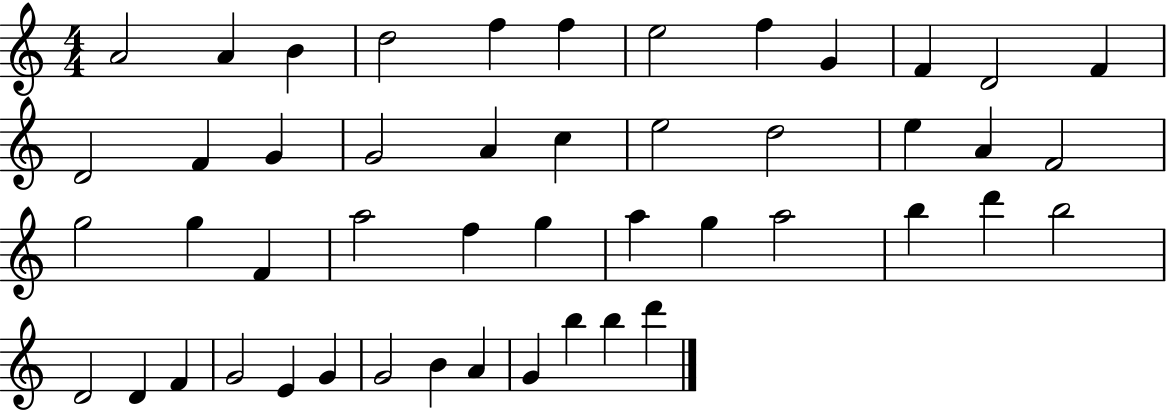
{
  \clef treble
  \numericTimeSignature
  \time 4/4
  \key c \major
  a'2 a'4 b'4 | d''2 f''4 f''4 | e''2 f''4 g'4 | f'4 d'2 f'4 | \break d'2 f'4 g'4 | g'2 a'4 c''4 | e''2 d''2 | e''4 a'4 f'2 | \break g''2 g''4 f'4 | a''2 f''4 g''4 | a''4 g''4 a''2 | b''4 d'''4 b''2 | \break d'2 d'4 f'4 | g'2 e'4 g'4 | g'2 b'4 a'4 | g'4 b''4 b''4 d'''4 | \break \bar "|."
}